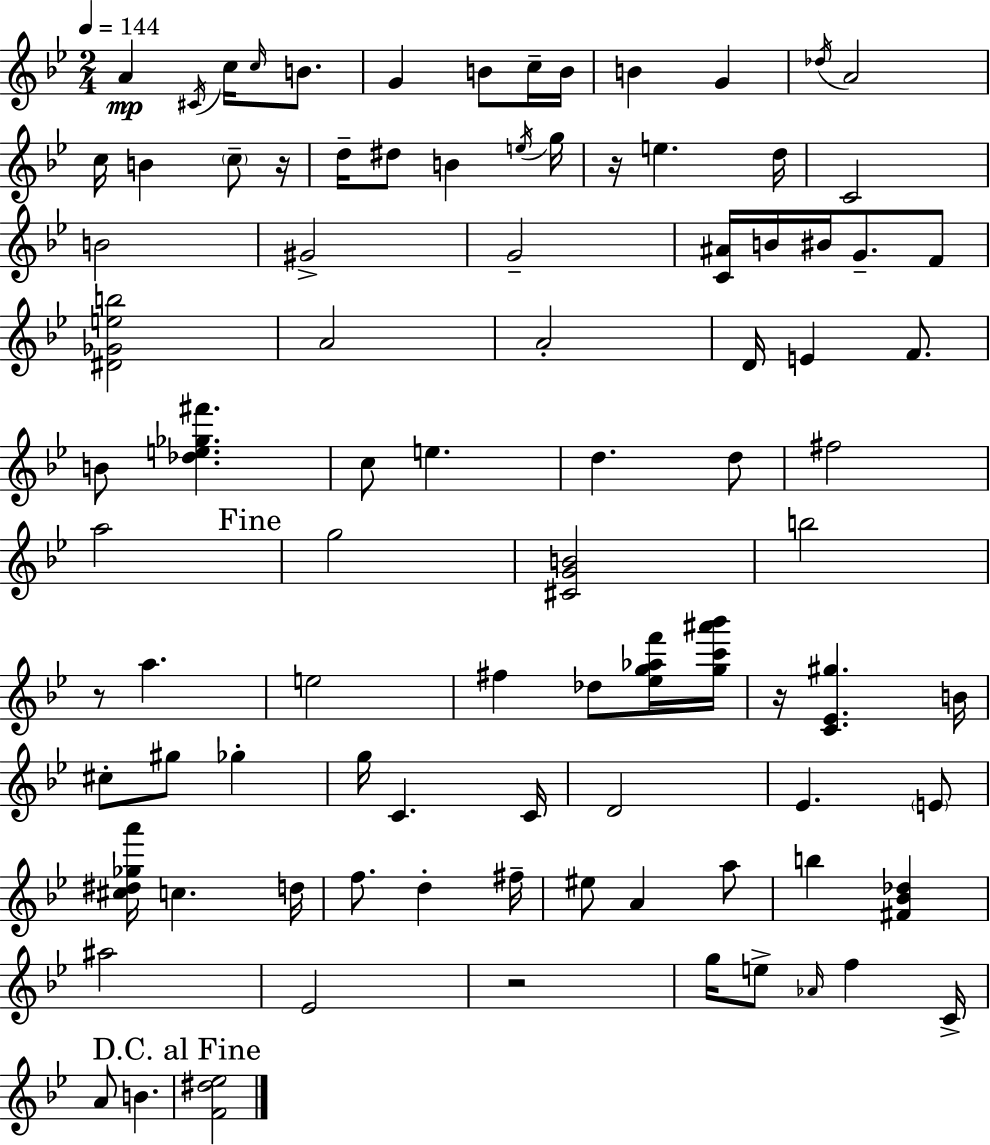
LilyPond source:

{
  \clef treble
  \numericTimeSignature
  \time 2/4
  \key g \minor
  \tempo 4 = 144
  a'4\mp \acciaccatura { cis'16 } c''16 \grace { c''16 } b'8. | g'4 b'8 c''16-- b'16 | b'4 g'4 | \acciaccatura { des''16 } a'2 | \break c''16 b'4 \parenthesize c''8-- r16 | d''16-- dis''8 b'4 \acciaccatura { e''16 } g''16 | r16 e''4. d''16 | c'2 | \break b'2 | gis'2-> | g'2-- | <c' ais'>16 b'16 bis'16 g'8.-- f'8 | \break <dis' ges' e'' b''>2 | a'2 | a'2-. | d'16 e'4 f'8. | \break b'8 <des'' e'' ges'' fis'''>4. | c''8 e''4. | d''4. d''8 | fis''2 | \break a''2 | \once \override Score.RehearsalMark.break-visibility = #begin-of-line-invisible \once \override Score.RehearsalMark.self-alignment-X = #RIGHT \mark "Fine" g''2 | <cis' g' b'>2 | b''2 | \break r8 a''4. | e''2 | fis''4 des''8 <ees'' g'' aes'' f'''>16 <g'' c''' ais''' bes'''>16 | r16 <c' ees' gis''>4. b'16 | \break cis''8-. gis''8 ges''4-. | g''16 c'4. c'16 | d'2 | ees'4. \parenthesize e'8 | \break <cis'' dis'' ges'' a'''>16 c''4. d''16 | f''8. d''4-. fis''16-- | eis''8 a'4 a''8 | b''4 <fis' bes' des''>4 | \break ais''2 | ees'2 | r2 | g''16 e''8-> \grace { aes'16 } f''4 c'16-> | \break a'8 b'4. | <f' dis'' ees''>2 | \once \override Score.RehearsalMark.break-visibility = #begin-of-line-invisible \once \override Score.RehearsalMark.self-alignment-X = #RIGHT \mark "D.C. al Fine" \bar "|."
}